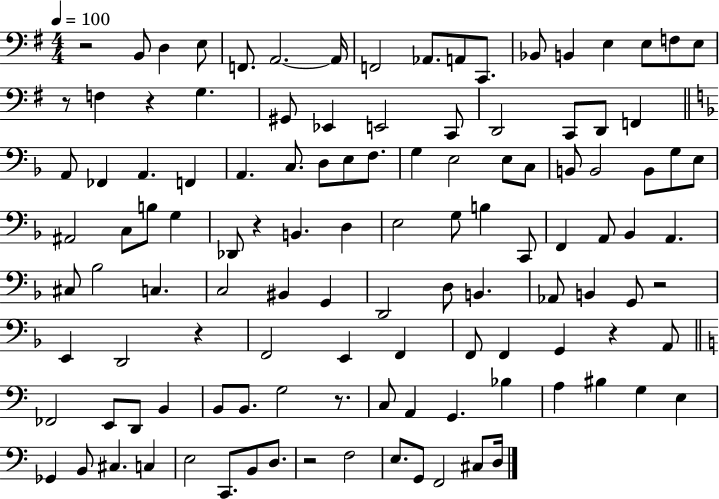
R/h B2/e D3/q E3/e F2/e. A2/h. A2/s F2/h Ab2/e. A2/e C2/e. Bb2/e B2/q E3/q E3/e F3/e E3/e R/e F3/q R/q G3/q. G#2/e Eb2/q E2/h C2/e D2/h C2/e D2/e F2/q A2/e Fb2/q A2/q. F2/q A2/q. C3/e. D3/e E3/e F3/e. G3/q E3/h E3/e C3/e B2/e B2/h B2/e G3/e E3/e A#2/h C3/e B3/e G3/q Db2/e R/q B2/q. D3/q E3/h G3/e B3/q C2/e F2/q A2/e Bb2/q A2/q. C#3/e Bb3/h C3/q. C3/h B#2/q G2/q D2/h D3/e B2/q. Ab2/e B2/q G2/e R/h E2/q D2/h R/q F2/h E2/q F2/q F2/e F2/q G2/q R/q A2/e Fb2/h E2/e D2/e B2/q B2/e B2/e. G3/h R/e. C3/e A2/q G2/q. Bb3/q A3/q B#3/q G3/q E3/q Gb2/q B2/e C#3/q. C3/q E3/h C2/e. B2/e D3/e. R/h F3/h E3/e. G2/e F2/h C#3/e D3/s